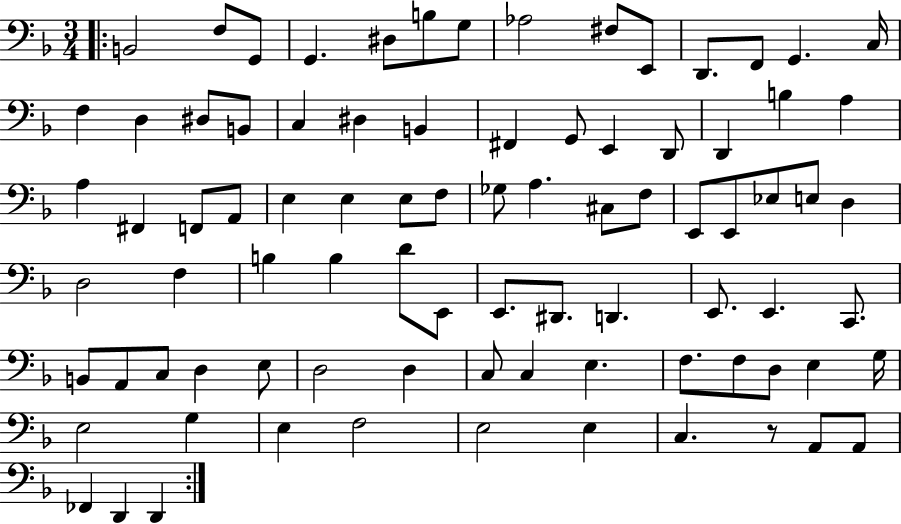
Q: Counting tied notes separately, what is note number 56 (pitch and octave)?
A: E2